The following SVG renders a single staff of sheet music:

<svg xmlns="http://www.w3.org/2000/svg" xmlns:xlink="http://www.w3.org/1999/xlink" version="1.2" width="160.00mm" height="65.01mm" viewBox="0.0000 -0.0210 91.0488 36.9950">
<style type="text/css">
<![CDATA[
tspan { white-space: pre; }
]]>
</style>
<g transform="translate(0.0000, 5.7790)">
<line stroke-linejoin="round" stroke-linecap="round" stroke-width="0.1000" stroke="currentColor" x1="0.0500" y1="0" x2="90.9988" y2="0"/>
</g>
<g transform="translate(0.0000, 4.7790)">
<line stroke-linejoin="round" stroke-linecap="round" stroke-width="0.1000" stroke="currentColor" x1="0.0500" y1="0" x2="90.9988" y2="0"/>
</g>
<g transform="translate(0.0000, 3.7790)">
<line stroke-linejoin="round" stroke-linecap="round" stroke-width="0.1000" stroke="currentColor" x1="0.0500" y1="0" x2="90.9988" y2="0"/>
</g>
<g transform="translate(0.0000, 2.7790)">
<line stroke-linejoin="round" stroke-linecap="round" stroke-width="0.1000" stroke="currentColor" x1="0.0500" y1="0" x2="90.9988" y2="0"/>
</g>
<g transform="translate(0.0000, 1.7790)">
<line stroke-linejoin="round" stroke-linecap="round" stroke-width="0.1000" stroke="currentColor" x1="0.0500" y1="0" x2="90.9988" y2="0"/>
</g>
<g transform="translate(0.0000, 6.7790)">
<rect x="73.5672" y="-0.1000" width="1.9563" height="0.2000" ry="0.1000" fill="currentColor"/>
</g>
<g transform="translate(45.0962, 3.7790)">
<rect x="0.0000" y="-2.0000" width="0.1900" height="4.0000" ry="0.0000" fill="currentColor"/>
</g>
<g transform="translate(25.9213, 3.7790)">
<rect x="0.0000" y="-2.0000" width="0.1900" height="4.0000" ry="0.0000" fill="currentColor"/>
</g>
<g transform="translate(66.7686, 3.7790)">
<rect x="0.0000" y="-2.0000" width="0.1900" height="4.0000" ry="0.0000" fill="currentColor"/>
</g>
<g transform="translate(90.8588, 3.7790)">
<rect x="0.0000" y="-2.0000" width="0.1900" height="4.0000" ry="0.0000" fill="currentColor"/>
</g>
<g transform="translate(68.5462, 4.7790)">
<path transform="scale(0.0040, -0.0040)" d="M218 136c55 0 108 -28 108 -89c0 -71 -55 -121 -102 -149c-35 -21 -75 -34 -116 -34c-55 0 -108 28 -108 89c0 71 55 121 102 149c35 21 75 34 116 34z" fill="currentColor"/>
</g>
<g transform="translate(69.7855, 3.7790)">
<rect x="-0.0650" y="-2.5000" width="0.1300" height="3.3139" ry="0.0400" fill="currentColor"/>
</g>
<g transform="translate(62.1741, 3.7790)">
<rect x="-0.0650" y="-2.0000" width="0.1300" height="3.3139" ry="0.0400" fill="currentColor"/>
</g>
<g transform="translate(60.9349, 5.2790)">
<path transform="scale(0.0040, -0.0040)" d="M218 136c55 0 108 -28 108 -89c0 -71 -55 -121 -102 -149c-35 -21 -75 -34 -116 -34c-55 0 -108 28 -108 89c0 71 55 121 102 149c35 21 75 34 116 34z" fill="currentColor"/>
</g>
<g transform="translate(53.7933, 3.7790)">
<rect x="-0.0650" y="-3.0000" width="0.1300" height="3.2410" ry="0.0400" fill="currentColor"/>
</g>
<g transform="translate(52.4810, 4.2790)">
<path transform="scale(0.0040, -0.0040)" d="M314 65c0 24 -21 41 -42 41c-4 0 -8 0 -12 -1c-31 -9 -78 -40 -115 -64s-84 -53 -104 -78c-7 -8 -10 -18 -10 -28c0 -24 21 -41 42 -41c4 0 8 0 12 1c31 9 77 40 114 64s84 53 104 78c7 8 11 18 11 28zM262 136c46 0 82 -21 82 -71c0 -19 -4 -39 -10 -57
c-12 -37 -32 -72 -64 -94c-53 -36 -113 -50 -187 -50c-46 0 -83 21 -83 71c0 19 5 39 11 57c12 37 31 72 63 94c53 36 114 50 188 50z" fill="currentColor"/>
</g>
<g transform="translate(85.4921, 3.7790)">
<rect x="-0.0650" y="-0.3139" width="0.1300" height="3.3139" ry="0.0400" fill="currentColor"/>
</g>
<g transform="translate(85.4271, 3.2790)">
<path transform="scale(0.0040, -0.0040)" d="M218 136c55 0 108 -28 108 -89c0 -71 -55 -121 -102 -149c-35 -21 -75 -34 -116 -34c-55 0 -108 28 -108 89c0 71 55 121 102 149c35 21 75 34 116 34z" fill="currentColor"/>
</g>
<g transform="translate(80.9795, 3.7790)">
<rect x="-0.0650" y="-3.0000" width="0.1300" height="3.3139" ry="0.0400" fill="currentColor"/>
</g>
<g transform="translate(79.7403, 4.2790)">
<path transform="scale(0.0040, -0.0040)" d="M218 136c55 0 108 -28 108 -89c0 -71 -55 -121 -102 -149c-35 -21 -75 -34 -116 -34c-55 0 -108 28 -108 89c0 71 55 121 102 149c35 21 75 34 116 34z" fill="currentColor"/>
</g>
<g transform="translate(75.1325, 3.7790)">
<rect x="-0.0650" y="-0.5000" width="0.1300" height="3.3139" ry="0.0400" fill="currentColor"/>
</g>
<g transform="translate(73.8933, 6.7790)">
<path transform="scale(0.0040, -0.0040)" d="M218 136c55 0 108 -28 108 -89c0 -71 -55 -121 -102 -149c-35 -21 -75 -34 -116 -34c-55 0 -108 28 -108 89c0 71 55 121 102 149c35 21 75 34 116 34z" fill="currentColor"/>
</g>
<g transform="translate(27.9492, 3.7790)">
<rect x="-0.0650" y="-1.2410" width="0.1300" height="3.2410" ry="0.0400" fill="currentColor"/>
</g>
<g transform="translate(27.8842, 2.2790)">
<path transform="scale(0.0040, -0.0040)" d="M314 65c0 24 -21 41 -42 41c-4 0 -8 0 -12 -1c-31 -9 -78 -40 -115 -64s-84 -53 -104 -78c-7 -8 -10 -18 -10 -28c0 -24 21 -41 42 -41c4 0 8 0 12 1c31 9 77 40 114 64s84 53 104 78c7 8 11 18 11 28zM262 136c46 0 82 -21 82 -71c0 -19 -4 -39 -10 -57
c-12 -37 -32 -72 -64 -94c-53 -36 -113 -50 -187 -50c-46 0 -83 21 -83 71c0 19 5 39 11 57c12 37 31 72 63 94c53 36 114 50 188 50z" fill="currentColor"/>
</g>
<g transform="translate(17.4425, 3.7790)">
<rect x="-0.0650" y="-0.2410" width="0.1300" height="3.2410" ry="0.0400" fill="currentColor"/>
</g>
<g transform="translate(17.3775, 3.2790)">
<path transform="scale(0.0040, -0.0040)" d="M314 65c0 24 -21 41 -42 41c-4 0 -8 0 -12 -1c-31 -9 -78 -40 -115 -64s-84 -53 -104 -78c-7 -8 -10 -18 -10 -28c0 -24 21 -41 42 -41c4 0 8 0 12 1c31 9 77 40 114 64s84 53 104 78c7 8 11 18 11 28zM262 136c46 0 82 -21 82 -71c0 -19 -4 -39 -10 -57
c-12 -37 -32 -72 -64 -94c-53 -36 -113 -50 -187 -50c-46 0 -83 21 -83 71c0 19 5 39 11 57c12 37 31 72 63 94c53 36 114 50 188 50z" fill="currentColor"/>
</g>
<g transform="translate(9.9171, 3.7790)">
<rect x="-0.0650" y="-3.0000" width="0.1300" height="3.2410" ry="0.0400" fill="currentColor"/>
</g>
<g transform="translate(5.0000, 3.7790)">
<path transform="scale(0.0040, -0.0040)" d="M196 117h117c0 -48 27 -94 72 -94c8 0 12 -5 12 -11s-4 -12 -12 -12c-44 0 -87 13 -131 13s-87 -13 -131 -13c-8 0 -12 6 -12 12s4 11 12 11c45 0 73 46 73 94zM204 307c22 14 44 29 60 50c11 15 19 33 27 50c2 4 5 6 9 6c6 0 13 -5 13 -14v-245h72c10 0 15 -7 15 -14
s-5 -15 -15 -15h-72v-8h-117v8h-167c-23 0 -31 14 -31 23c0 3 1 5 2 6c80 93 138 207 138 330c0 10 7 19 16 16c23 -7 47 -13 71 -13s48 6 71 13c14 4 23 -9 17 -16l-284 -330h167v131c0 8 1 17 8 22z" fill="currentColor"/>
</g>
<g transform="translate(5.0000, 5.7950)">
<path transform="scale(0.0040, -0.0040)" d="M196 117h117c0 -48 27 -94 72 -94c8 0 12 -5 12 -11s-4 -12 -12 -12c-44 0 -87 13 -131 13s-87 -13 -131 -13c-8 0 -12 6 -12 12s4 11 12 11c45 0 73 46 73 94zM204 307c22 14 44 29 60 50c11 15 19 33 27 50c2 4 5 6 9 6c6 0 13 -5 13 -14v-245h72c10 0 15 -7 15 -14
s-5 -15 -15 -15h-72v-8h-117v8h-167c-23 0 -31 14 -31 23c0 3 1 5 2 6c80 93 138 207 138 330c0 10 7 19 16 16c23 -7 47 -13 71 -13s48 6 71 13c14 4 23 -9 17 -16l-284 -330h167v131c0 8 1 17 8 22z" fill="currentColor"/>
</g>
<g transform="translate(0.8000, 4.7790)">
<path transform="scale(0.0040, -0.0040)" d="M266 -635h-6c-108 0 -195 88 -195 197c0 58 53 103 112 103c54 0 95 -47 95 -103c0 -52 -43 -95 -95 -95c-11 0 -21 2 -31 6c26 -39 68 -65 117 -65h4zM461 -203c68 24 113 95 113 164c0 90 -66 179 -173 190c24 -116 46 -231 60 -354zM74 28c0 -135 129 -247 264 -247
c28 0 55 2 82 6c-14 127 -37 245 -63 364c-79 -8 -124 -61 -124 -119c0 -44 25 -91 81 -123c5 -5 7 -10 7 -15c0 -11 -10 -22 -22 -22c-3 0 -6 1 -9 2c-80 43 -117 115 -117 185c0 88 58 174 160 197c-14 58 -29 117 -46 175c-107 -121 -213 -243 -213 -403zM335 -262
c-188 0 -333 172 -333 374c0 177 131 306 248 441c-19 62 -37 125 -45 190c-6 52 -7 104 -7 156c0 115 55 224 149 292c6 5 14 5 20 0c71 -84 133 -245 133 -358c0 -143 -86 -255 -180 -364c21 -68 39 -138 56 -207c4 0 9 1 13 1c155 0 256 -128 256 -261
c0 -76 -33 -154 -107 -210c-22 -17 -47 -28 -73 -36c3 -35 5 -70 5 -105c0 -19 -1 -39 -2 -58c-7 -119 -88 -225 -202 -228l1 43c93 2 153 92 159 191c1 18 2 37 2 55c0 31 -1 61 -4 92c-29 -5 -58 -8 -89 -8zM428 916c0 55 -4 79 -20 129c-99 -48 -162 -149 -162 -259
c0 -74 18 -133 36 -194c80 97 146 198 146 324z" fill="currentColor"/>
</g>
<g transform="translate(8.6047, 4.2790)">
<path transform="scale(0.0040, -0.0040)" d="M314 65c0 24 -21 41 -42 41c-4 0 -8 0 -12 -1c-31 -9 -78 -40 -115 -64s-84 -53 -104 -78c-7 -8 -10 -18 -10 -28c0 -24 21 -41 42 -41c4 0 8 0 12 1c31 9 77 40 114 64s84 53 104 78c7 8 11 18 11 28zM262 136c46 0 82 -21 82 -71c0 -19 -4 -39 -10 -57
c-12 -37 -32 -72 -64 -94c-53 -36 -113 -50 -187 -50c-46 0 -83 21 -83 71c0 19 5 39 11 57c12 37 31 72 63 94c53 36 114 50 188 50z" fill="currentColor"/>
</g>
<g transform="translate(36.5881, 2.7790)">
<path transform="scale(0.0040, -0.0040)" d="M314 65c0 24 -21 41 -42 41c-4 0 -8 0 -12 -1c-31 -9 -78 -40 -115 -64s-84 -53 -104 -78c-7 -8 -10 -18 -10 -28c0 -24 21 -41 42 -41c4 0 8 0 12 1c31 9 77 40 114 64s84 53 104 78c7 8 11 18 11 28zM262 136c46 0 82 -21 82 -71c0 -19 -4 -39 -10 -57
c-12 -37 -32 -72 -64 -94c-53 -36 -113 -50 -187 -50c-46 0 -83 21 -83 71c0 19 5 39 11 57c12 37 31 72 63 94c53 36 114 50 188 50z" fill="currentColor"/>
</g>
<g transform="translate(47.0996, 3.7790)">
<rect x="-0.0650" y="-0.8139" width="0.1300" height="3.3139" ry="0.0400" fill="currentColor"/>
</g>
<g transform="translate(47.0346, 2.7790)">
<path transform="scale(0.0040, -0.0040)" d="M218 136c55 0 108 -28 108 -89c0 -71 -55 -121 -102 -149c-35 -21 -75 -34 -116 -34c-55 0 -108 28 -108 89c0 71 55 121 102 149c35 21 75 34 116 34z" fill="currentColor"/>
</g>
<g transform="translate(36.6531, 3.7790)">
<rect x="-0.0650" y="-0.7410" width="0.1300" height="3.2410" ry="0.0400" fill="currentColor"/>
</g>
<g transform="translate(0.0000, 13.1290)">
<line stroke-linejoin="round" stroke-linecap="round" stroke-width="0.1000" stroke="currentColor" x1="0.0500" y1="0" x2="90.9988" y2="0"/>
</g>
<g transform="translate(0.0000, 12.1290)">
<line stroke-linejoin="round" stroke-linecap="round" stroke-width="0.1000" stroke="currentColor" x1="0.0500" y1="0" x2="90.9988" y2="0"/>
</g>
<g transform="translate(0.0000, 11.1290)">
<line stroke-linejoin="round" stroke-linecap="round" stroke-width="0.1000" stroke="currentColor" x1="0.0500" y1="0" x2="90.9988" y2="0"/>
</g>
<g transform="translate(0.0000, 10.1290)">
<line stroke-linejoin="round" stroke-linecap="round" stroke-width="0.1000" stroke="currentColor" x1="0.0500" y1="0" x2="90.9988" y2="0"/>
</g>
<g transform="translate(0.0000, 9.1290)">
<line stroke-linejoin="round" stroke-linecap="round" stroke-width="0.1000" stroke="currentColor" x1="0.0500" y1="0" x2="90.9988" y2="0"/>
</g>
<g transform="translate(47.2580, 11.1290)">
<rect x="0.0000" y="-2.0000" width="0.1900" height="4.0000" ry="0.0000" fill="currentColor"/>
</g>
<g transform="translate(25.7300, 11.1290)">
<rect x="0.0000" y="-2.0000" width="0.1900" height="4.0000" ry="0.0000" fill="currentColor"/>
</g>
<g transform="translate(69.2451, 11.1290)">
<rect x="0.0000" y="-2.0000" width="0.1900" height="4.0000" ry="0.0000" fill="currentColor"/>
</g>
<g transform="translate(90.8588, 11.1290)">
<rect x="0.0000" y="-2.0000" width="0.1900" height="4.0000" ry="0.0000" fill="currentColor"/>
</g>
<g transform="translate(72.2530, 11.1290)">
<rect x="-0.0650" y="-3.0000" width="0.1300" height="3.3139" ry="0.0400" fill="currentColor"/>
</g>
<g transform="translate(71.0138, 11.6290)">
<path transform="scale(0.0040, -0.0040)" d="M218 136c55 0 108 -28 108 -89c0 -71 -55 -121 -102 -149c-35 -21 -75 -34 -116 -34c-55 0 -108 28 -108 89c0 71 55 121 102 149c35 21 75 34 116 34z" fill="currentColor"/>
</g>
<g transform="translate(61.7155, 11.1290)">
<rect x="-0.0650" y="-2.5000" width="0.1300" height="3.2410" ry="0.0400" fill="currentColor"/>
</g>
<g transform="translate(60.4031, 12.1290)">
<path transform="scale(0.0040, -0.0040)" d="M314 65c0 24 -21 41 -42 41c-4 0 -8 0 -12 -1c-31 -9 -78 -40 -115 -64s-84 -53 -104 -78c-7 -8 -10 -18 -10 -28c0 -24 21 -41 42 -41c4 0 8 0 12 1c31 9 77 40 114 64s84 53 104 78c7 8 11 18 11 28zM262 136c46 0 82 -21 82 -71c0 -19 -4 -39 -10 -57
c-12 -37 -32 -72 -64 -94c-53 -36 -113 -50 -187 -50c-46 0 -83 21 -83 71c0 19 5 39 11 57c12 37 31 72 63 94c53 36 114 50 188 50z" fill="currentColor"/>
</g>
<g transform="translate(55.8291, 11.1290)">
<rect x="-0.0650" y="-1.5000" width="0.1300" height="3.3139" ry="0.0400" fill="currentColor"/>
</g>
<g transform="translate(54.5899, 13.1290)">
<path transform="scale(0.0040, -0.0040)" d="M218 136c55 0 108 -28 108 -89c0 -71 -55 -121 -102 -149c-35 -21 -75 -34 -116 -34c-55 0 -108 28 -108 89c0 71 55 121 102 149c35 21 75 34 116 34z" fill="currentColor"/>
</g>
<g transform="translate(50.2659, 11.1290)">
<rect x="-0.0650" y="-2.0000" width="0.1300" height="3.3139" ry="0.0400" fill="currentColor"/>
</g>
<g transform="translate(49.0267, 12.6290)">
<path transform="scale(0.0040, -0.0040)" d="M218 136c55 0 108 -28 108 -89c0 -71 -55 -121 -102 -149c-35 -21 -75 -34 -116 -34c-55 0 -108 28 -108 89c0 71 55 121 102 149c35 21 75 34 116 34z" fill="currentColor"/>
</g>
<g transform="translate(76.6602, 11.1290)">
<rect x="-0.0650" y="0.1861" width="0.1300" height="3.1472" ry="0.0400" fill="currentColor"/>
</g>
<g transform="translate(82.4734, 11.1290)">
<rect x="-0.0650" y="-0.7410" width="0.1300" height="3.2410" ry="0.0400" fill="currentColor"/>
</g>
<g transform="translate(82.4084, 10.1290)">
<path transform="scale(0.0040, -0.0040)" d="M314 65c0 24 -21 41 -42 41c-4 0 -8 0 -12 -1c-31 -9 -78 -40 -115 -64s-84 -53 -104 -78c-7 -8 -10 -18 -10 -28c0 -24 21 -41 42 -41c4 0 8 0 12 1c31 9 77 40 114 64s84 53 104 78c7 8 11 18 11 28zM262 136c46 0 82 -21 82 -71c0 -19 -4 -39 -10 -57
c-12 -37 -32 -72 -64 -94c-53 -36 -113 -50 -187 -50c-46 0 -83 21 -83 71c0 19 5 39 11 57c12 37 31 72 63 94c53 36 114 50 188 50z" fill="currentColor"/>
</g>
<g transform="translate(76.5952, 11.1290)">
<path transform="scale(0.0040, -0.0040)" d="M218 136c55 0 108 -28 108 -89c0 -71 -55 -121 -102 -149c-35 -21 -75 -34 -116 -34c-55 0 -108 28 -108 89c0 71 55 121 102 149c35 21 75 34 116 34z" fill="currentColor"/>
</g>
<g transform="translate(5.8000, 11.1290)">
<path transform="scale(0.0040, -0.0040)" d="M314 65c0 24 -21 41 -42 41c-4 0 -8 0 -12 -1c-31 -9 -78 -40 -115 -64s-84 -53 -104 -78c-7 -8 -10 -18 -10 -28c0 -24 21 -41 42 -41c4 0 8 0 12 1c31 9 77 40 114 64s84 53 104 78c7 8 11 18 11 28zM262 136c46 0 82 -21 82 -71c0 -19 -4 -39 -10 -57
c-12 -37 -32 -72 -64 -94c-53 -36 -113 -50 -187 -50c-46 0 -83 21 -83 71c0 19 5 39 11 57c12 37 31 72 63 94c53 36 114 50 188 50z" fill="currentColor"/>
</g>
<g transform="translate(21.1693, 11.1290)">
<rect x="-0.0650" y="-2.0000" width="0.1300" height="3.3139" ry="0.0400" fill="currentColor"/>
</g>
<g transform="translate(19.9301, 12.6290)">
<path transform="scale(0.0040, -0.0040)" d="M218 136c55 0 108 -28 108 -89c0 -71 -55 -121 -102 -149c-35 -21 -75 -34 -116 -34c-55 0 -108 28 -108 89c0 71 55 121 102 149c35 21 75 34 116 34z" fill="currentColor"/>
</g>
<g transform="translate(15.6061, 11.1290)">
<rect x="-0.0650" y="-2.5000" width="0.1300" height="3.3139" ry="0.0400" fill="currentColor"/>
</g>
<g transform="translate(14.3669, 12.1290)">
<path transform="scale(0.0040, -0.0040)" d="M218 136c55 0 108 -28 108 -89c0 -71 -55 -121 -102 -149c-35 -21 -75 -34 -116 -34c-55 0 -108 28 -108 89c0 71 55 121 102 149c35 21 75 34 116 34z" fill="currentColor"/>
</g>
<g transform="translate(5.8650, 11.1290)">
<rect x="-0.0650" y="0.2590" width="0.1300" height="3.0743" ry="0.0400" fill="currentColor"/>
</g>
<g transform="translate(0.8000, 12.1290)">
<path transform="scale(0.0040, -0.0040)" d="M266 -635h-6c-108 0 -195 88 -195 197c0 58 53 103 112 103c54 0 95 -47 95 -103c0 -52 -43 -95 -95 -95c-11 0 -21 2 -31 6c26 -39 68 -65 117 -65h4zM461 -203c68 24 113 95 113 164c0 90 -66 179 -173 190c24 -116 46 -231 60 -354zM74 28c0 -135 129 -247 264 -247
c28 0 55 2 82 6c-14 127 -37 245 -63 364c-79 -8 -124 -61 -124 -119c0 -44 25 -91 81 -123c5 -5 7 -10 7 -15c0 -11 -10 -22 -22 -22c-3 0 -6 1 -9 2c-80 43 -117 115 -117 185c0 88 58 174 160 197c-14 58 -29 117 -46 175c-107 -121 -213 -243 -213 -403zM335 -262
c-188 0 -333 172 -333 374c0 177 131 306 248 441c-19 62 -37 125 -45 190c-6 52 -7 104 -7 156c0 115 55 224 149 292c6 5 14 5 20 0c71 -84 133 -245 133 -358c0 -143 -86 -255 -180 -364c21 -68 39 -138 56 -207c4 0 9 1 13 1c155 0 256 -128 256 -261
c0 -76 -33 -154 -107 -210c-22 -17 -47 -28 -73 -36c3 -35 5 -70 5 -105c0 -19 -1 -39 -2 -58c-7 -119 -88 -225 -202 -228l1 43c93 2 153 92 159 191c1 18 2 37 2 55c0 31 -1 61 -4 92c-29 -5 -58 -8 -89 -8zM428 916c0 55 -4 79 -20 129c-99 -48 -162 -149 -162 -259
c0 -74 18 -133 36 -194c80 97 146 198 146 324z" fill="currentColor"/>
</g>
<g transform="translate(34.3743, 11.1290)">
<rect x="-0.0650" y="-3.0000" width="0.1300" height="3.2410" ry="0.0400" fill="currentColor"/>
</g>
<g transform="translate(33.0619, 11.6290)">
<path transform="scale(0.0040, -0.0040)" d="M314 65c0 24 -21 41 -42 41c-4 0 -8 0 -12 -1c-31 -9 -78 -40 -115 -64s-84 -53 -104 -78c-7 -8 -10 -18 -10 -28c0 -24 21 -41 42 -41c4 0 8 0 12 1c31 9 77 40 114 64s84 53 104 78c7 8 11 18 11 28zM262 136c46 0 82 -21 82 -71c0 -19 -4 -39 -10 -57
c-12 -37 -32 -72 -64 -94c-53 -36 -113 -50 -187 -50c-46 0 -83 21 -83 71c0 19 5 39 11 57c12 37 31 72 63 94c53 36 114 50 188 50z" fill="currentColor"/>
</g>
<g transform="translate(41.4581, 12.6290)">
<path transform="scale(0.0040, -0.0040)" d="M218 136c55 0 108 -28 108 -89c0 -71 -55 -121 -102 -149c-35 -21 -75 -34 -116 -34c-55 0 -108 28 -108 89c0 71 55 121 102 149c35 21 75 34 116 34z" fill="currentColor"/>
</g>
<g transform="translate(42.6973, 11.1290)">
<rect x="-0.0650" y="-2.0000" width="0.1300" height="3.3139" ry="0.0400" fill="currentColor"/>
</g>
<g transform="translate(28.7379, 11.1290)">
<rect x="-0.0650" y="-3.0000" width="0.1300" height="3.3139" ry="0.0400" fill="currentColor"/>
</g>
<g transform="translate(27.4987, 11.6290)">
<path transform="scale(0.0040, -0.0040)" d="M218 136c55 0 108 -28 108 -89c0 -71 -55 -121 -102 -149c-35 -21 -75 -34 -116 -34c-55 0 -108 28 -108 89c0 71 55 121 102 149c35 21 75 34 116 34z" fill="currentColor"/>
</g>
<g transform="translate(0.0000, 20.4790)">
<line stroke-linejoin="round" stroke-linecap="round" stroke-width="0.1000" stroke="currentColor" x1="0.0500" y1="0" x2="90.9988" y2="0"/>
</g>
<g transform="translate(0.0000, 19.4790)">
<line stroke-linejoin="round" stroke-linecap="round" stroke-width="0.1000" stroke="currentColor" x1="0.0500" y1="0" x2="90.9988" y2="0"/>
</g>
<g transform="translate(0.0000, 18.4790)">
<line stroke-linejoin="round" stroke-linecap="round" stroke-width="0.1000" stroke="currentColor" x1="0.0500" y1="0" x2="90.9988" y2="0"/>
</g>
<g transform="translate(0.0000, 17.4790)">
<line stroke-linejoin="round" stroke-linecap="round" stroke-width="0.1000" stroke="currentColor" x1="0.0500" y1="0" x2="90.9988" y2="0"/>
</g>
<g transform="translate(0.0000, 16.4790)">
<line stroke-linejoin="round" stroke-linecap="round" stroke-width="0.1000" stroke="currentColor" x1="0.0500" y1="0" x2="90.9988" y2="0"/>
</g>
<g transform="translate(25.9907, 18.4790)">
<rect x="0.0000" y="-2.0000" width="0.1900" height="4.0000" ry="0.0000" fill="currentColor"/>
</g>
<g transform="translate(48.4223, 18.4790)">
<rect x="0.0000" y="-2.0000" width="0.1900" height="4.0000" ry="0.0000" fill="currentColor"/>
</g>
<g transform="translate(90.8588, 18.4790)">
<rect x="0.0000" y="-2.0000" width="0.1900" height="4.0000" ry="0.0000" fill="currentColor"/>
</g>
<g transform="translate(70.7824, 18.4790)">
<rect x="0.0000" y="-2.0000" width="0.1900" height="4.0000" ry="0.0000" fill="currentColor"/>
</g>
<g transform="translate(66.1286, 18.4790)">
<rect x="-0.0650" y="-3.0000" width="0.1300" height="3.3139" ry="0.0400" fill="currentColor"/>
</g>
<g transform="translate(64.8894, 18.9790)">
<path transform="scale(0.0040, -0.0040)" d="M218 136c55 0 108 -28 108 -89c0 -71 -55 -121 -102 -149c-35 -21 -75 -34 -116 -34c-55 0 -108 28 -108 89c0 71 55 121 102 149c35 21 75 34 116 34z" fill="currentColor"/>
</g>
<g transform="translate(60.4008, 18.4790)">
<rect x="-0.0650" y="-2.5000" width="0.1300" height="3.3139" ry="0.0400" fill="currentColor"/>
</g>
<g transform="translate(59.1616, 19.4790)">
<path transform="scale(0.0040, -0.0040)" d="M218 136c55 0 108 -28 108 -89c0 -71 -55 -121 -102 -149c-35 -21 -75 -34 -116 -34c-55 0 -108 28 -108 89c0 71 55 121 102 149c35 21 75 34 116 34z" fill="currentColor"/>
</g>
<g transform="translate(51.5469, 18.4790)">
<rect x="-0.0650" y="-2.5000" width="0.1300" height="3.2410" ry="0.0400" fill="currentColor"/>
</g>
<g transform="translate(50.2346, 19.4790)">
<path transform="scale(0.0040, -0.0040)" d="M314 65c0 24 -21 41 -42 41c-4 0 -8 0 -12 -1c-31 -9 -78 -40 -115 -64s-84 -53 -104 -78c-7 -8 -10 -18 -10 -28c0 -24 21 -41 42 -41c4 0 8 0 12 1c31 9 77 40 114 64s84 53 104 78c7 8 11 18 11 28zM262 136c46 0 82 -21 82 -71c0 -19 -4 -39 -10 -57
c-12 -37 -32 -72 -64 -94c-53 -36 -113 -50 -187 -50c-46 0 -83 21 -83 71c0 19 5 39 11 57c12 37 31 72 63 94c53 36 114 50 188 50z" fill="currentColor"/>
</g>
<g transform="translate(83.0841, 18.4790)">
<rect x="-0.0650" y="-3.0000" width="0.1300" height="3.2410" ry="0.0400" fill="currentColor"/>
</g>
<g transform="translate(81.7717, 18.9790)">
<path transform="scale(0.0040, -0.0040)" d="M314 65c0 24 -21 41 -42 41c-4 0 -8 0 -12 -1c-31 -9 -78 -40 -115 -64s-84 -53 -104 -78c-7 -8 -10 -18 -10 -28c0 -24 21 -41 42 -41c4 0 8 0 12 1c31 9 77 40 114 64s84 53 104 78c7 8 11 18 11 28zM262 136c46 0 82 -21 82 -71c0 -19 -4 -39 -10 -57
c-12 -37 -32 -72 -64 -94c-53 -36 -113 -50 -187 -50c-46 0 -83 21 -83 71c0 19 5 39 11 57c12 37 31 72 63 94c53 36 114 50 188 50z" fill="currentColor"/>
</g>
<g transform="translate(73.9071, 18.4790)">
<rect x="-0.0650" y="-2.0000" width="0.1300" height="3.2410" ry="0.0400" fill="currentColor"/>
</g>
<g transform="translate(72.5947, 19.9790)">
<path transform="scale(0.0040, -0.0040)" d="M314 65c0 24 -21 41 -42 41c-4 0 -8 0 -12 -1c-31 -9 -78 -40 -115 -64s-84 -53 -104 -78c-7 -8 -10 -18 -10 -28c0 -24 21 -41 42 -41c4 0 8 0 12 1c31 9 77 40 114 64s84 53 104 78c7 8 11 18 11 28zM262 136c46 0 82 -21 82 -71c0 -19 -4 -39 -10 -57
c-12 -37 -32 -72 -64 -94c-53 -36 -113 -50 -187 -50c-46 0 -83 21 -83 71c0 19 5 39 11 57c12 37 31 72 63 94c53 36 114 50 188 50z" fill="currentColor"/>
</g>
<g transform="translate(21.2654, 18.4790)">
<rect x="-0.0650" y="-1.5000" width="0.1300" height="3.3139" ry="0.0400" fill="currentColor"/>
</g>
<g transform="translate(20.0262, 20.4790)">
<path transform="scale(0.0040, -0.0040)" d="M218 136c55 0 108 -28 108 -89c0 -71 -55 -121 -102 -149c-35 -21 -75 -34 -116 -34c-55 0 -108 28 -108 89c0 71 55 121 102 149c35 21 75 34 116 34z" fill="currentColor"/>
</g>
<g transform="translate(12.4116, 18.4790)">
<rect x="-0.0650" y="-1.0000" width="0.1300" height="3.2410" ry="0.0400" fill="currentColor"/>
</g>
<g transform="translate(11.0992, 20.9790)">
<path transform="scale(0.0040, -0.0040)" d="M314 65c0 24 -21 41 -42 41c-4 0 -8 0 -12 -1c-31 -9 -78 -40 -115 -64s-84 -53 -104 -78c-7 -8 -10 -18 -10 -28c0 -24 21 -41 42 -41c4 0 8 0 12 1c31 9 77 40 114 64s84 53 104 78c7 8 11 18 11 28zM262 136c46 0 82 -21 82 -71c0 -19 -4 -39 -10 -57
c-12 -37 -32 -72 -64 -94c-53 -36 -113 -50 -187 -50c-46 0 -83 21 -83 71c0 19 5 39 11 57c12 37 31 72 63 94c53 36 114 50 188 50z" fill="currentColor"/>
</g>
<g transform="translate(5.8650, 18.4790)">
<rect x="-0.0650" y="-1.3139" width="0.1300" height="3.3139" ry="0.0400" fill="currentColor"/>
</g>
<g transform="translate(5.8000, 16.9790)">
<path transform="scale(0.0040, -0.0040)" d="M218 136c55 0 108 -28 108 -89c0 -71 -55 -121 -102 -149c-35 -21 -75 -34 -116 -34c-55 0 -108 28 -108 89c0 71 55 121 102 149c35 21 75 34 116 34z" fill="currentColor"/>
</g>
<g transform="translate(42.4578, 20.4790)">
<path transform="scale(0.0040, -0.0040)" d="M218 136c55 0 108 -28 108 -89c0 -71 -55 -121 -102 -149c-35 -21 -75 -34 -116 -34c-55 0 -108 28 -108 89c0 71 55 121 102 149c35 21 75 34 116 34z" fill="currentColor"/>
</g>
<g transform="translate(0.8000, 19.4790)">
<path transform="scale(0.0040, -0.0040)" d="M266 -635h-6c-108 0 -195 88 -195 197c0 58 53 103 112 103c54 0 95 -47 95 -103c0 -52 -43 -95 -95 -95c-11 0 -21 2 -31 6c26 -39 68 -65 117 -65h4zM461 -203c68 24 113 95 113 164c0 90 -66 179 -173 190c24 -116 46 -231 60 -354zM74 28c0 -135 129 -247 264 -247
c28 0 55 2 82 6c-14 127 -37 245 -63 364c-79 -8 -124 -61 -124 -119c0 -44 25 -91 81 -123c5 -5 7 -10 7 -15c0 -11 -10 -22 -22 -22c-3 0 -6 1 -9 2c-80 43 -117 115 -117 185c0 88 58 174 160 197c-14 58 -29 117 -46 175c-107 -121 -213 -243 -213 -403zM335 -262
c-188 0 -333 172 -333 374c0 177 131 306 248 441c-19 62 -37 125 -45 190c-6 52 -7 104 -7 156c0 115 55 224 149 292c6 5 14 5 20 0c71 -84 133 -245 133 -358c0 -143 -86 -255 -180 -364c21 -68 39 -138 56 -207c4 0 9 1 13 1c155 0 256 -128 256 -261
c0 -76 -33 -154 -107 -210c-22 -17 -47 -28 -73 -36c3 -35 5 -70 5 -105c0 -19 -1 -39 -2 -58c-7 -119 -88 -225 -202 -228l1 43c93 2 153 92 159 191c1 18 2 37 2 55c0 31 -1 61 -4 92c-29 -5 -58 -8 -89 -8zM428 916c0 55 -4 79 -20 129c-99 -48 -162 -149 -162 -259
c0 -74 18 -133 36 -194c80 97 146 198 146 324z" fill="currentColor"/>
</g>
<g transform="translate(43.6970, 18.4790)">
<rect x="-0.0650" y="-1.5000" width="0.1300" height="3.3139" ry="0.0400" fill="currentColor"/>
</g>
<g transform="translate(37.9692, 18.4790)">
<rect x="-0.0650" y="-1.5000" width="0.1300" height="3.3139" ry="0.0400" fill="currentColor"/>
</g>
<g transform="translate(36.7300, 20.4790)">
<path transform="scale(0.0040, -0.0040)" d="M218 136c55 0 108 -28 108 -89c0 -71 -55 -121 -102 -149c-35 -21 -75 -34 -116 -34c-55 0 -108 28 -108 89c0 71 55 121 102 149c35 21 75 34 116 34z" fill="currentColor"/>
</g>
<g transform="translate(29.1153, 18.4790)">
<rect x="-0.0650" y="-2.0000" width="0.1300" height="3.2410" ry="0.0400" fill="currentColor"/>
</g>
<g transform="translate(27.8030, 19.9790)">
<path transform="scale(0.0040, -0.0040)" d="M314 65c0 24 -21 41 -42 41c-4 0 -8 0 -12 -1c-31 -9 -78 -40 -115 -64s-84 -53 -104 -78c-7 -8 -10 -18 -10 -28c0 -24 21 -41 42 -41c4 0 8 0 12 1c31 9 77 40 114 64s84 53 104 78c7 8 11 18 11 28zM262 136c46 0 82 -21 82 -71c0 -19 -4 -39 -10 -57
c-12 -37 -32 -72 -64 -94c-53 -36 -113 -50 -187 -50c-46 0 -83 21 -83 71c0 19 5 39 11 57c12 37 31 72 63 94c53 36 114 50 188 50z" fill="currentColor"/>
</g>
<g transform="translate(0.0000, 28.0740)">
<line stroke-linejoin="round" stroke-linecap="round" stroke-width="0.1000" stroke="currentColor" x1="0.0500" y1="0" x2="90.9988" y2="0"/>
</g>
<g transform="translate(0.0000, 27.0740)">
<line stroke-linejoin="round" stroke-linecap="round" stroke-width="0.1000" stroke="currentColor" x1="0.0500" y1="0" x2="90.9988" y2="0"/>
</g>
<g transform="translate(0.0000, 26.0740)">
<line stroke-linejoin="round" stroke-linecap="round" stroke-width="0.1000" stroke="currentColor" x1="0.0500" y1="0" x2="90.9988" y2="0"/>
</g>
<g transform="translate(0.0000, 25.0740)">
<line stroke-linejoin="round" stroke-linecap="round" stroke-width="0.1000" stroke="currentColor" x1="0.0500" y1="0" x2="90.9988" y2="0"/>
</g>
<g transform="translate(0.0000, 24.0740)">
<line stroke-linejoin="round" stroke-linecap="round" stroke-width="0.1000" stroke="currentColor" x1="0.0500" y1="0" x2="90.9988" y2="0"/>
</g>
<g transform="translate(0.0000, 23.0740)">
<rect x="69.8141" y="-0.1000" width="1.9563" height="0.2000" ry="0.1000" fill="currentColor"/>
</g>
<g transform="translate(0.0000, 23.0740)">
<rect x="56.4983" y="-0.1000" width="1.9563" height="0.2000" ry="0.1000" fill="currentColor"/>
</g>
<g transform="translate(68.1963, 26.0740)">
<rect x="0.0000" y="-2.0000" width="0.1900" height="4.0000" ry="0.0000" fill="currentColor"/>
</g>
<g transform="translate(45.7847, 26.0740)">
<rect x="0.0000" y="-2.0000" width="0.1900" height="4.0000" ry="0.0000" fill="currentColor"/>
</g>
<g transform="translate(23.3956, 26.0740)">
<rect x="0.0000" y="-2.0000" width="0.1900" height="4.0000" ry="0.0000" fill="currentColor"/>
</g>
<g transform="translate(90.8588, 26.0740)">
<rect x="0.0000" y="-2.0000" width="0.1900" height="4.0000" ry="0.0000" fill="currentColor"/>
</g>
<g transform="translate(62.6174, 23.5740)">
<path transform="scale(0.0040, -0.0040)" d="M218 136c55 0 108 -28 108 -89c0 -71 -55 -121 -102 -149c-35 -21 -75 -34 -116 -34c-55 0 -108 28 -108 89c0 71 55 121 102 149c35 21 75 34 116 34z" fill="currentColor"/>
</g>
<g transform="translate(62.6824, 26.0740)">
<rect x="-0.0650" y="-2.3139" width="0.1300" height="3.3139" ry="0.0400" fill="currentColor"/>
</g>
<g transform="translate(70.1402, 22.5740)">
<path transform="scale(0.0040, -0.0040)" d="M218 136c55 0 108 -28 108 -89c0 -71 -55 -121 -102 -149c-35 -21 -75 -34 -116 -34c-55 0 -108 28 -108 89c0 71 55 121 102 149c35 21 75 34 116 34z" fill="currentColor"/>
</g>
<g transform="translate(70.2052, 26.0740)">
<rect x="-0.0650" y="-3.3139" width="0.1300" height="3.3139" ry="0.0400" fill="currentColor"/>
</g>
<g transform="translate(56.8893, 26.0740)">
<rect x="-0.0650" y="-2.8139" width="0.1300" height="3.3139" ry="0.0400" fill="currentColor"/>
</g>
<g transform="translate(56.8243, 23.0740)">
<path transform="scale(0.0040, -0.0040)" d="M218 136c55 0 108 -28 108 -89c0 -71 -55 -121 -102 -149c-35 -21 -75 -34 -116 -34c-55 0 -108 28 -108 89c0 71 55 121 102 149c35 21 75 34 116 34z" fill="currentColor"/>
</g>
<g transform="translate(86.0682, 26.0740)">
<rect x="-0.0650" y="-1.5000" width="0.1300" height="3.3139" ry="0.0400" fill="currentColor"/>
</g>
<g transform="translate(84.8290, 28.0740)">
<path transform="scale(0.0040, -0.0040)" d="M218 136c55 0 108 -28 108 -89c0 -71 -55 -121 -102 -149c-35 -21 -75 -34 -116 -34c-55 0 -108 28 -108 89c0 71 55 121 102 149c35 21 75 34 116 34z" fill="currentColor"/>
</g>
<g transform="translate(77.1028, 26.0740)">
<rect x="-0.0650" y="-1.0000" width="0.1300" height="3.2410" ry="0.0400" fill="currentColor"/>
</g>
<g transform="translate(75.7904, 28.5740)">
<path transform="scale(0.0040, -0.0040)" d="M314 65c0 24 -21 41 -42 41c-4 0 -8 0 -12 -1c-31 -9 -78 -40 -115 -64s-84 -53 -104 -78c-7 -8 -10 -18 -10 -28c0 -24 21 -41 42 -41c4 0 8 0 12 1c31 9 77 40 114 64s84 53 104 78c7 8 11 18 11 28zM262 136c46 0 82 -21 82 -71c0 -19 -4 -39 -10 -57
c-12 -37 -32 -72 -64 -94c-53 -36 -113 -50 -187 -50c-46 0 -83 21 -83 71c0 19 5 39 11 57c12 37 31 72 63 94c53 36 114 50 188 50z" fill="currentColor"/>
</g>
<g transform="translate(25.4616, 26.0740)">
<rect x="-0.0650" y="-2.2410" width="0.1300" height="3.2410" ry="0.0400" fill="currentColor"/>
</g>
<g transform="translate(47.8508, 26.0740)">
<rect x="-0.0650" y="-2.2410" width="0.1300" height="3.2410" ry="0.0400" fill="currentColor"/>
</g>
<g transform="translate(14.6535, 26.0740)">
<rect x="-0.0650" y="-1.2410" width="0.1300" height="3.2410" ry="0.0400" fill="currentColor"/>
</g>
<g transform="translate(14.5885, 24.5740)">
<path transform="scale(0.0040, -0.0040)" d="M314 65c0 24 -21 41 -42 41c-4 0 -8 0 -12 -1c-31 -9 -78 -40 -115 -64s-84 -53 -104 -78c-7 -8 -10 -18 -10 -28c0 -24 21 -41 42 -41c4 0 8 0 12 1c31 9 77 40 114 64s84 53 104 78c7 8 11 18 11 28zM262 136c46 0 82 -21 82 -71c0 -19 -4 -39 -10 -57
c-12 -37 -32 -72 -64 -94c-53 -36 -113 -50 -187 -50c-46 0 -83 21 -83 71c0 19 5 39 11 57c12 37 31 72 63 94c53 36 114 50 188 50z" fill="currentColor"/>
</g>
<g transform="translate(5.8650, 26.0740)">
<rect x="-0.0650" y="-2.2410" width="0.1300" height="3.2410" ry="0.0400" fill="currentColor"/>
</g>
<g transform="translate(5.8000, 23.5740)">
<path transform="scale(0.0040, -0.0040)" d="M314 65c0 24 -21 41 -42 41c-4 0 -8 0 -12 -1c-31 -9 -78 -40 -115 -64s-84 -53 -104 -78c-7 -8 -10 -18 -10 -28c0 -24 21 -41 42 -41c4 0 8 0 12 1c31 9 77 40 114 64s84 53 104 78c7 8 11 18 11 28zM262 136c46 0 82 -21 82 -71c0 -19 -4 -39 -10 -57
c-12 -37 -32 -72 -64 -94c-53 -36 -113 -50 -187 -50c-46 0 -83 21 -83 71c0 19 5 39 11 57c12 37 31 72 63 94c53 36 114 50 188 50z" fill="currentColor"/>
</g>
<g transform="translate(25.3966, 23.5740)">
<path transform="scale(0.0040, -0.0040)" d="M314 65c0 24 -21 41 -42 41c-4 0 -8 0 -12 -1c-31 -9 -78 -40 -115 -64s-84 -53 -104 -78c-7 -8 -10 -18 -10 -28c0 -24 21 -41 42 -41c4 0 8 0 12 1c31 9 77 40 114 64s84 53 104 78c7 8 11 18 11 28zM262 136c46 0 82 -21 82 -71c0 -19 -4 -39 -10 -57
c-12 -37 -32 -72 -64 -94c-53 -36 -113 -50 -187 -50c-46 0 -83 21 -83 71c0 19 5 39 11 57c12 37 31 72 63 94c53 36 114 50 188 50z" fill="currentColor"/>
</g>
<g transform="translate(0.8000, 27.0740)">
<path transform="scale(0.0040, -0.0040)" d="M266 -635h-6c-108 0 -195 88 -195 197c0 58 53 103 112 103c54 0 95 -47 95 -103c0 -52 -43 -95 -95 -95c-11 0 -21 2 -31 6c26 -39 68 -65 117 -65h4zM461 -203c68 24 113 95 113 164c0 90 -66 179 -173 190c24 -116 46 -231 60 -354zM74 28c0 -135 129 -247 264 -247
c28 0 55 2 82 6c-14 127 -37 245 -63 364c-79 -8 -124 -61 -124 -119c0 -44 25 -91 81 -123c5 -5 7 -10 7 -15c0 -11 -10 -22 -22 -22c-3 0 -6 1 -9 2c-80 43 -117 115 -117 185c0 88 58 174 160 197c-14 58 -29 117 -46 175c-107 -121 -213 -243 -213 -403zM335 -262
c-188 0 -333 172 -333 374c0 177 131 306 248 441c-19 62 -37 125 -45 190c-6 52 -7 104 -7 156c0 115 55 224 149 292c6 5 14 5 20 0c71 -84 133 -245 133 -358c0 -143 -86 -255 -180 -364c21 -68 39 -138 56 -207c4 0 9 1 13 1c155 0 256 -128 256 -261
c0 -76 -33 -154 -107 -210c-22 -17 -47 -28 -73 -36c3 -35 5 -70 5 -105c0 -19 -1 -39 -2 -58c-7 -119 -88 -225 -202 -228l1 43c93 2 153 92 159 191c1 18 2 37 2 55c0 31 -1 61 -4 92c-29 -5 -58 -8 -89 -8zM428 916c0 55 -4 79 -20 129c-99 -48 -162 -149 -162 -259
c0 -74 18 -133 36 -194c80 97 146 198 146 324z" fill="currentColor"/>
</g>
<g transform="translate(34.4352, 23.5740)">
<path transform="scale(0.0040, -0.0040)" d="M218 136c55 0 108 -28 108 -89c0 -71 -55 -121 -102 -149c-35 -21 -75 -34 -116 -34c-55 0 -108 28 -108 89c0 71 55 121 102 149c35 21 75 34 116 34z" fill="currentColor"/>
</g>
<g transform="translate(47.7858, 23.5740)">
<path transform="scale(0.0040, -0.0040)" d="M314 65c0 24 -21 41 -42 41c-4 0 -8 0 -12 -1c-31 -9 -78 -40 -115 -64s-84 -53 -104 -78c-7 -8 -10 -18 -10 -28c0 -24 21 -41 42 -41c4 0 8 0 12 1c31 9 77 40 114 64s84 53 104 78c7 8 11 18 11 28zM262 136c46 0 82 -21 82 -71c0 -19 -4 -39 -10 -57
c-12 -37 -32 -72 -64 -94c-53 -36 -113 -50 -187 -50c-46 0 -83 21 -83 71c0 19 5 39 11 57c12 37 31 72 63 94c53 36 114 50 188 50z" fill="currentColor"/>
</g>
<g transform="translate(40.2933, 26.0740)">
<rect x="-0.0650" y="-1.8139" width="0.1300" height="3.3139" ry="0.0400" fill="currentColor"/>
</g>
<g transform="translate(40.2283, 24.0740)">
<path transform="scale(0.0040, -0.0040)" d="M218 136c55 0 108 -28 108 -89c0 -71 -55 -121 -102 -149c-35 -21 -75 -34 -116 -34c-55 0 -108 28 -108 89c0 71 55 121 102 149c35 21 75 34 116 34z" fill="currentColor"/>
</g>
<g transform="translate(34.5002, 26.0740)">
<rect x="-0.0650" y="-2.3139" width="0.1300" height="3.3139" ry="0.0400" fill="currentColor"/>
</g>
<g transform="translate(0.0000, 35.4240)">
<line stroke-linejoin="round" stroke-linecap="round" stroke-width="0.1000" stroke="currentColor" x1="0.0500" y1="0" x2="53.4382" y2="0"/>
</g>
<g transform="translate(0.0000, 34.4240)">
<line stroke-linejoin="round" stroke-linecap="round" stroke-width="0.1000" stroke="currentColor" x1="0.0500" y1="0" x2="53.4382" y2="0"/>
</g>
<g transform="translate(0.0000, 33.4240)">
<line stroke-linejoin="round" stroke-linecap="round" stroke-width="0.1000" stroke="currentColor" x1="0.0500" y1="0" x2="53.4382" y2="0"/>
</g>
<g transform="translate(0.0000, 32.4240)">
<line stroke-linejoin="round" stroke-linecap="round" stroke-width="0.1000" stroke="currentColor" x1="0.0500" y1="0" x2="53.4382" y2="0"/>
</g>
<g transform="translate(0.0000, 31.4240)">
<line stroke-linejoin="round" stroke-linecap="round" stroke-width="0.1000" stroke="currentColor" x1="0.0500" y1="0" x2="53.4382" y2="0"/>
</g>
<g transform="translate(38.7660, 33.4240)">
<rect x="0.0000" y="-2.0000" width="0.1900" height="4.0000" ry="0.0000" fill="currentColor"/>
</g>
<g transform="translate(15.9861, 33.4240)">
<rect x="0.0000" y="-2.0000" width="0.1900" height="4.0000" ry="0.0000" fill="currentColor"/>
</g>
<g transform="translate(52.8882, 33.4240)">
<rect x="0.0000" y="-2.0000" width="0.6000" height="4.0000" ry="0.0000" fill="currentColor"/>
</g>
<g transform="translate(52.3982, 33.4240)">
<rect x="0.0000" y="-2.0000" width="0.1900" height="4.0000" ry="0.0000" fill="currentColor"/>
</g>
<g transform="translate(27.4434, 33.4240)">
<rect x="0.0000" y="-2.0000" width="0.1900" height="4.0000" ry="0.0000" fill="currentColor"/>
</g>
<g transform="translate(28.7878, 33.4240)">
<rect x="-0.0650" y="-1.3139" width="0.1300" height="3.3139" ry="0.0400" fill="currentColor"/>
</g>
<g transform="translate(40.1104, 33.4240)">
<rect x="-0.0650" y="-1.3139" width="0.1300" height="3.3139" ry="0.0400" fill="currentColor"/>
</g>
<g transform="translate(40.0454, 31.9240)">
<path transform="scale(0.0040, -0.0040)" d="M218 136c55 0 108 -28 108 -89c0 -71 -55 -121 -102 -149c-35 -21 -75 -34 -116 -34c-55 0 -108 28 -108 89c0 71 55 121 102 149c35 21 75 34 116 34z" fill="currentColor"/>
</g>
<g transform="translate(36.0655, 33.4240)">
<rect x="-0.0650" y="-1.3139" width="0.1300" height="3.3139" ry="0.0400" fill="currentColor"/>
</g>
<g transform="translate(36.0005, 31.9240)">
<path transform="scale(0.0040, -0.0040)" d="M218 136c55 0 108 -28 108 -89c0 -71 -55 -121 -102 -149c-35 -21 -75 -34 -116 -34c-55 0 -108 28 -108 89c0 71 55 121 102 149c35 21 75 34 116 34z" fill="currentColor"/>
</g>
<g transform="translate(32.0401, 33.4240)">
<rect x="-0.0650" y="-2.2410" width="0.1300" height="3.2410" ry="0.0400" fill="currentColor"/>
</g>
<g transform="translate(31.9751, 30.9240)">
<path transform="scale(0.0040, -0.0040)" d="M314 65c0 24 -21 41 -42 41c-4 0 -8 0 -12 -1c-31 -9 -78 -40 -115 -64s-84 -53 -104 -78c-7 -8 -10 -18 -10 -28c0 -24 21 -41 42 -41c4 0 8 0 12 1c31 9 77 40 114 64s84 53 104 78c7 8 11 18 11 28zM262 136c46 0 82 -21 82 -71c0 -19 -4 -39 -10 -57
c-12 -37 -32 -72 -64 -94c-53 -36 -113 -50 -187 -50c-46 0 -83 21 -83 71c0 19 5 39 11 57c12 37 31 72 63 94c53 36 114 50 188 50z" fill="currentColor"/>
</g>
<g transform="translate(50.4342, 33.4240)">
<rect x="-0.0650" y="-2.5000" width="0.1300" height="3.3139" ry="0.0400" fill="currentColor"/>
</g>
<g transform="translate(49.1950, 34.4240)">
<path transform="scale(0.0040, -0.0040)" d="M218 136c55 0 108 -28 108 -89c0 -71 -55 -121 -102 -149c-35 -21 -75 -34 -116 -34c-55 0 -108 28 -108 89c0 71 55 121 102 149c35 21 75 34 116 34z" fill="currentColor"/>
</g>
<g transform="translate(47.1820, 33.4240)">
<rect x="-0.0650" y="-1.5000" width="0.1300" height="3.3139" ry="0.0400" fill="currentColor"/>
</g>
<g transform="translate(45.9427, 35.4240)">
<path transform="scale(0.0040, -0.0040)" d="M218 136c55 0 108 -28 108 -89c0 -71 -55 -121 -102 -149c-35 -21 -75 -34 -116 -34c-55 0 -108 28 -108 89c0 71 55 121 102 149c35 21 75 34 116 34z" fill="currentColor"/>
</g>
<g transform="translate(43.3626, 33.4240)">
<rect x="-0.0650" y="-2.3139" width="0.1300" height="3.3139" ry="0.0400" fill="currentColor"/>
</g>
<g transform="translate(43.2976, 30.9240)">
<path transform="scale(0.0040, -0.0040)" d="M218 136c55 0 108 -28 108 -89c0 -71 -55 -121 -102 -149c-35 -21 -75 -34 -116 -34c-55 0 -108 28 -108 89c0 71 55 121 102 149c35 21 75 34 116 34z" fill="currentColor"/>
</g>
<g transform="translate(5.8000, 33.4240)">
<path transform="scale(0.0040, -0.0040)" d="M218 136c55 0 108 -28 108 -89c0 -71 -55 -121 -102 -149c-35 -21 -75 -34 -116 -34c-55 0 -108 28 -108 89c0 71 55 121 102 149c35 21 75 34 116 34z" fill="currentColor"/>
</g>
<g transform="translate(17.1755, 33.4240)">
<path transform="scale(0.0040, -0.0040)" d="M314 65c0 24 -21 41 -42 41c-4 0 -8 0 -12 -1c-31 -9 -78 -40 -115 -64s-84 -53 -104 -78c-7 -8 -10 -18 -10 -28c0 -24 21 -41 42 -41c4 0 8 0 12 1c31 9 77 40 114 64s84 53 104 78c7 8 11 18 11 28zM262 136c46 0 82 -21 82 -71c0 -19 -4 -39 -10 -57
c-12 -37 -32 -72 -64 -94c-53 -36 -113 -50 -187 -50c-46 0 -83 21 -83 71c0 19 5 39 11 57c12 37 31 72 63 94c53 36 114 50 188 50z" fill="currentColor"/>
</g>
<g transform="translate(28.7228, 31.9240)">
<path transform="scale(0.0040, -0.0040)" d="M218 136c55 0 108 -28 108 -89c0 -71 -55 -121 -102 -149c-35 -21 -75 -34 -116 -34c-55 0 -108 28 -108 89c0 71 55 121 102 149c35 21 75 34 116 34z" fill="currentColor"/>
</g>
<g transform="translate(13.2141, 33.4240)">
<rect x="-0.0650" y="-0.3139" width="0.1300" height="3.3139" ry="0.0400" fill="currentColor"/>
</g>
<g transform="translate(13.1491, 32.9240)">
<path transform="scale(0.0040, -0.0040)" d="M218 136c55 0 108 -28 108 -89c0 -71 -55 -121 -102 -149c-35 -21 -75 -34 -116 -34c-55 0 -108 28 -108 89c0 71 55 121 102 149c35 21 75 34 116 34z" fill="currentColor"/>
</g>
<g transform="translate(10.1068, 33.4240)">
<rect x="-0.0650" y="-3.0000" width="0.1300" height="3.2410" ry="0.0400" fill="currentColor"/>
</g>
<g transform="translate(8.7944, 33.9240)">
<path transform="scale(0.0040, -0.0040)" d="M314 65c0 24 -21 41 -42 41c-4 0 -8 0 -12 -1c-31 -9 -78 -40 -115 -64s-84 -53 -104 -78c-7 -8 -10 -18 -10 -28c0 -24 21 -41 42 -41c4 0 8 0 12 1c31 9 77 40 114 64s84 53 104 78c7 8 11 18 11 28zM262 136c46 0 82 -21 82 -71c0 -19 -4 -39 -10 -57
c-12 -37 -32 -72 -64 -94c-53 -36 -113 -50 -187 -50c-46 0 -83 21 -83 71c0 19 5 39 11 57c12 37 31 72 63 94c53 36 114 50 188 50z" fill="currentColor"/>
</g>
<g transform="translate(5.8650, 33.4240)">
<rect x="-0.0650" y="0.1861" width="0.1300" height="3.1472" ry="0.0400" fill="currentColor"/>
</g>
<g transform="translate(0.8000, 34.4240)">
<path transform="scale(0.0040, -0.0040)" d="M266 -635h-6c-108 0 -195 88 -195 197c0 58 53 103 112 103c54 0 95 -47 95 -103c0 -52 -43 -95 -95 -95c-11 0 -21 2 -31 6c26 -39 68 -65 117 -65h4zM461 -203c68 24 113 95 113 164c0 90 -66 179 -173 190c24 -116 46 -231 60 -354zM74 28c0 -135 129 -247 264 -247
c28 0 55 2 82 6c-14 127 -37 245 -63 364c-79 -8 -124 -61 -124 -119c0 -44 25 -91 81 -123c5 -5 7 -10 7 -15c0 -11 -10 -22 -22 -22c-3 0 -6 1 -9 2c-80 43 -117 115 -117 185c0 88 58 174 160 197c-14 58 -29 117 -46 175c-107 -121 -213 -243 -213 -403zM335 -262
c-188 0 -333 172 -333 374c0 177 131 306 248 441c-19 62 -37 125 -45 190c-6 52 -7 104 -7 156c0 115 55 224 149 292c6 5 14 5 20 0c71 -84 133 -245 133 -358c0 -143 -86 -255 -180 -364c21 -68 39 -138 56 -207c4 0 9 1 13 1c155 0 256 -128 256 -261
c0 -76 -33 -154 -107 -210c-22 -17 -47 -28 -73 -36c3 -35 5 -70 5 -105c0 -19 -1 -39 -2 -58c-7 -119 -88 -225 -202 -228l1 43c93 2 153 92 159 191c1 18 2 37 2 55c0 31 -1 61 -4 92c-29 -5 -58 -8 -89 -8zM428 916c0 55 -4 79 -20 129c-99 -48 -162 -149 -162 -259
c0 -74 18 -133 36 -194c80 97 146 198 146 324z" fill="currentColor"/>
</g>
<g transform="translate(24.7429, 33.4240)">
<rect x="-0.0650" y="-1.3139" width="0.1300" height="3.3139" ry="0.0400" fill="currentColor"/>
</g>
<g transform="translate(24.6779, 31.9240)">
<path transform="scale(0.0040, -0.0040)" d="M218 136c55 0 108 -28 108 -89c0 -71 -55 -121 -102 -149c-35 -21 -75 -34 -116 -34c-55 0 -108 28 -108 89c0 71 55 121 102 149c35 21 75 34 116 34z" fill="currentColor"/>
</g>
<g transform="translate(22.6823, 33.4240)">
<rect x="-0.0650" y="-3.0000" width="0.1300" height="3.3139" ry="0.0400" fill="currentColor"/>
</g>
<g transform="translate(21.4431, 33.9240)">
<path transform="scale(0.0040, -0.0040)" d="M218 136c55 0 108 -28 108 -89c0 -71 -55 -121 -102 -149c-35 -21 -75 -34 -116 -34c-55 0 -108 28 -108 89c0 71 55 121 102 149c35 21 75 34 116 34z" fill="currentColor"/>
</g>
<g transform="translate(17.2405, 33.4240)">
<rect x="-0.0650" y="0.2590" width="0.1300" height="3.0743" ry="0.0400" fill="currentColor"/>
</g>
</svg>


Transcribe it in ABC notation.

X:1
T:
M:4/4
L:1/8
K:C
A4 c4 | e4 d4 | d2 A4 F2 | G2 C2 A2 c2 |
B4 G2 F2 | A2 A4 F2 | F2 E2 G4 | A2 B2 d4 |
e2 D4 E2 | F4 E2 E2 | G4 G2 A2 | F4 A4 |
g4 e4 | g4 g2 f2 | g4 a2 g2 | b2 D4 E2 |
B2 A4 c2 | B4 A2 e2 | e2 g4 e2 | e2 g2 E2 G2 |]